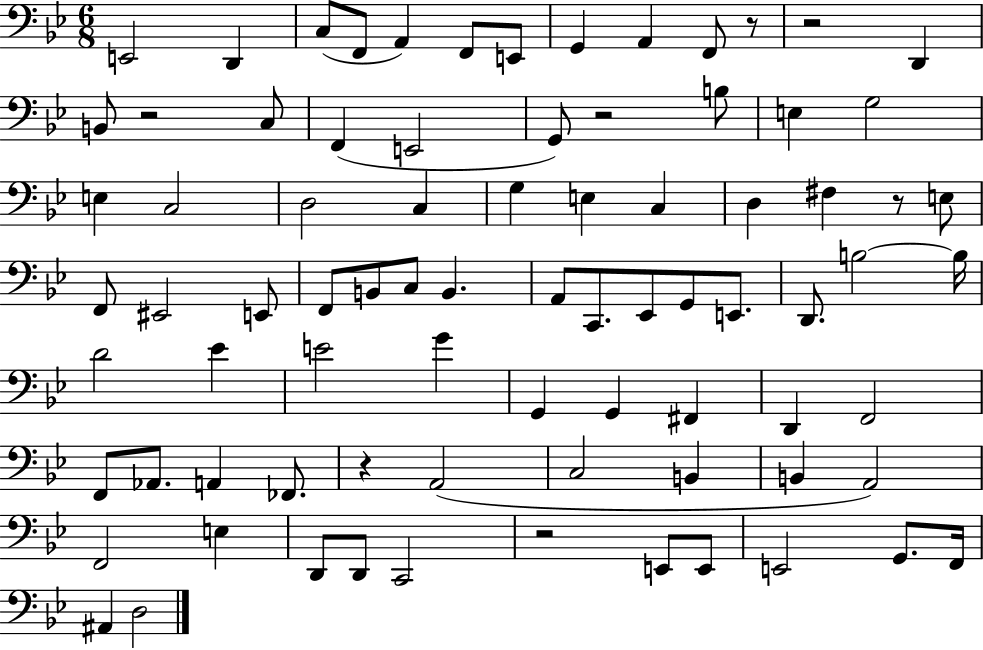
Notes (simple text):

E2/h D2/q C3/e F2/e A2/q F2/e E2/e G2/q A2/q F2/e R/e R/h D2/q B2/e R/h C3/e F2/q E2/h G2/e R/h B3/e E3/q G3/h E3/q C3/h D3/h C3/q G3/q E3/q C3/q D3/q F#3/q R/e E3/e F2/e E#2/h E2/e F2/e B2/e C3/e B2/q. A2/e C2/e. Eb2/e G2/e E2/e. D2/e. B3/h B3/s D4/h Eb4/q E4/h G4/q G2/q G2/q F#2/q D2/q F2/h F2/e Ab2/e. A2/q Fb2/e. R/q A2/h C3/h B2/q B2/q A2/h F2/h E3/q D2/e D2/e C2/h R/h E2/e E2/e E2/h G2/e. F2/s A#2/q D3/h